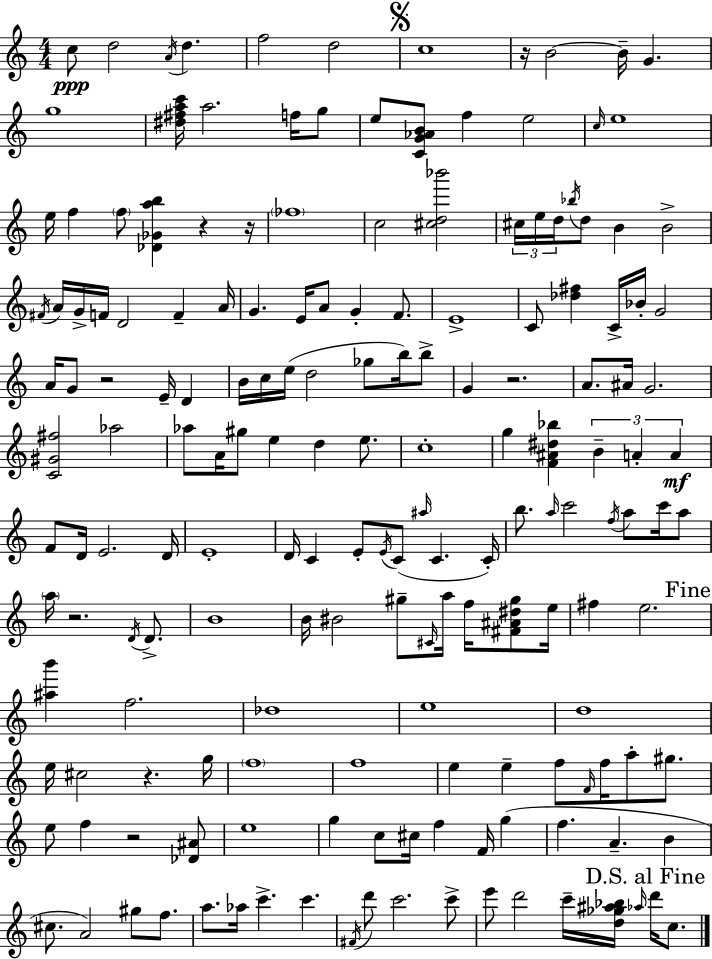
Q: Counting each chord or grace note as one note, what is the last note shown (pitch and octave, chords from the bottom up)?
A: C5